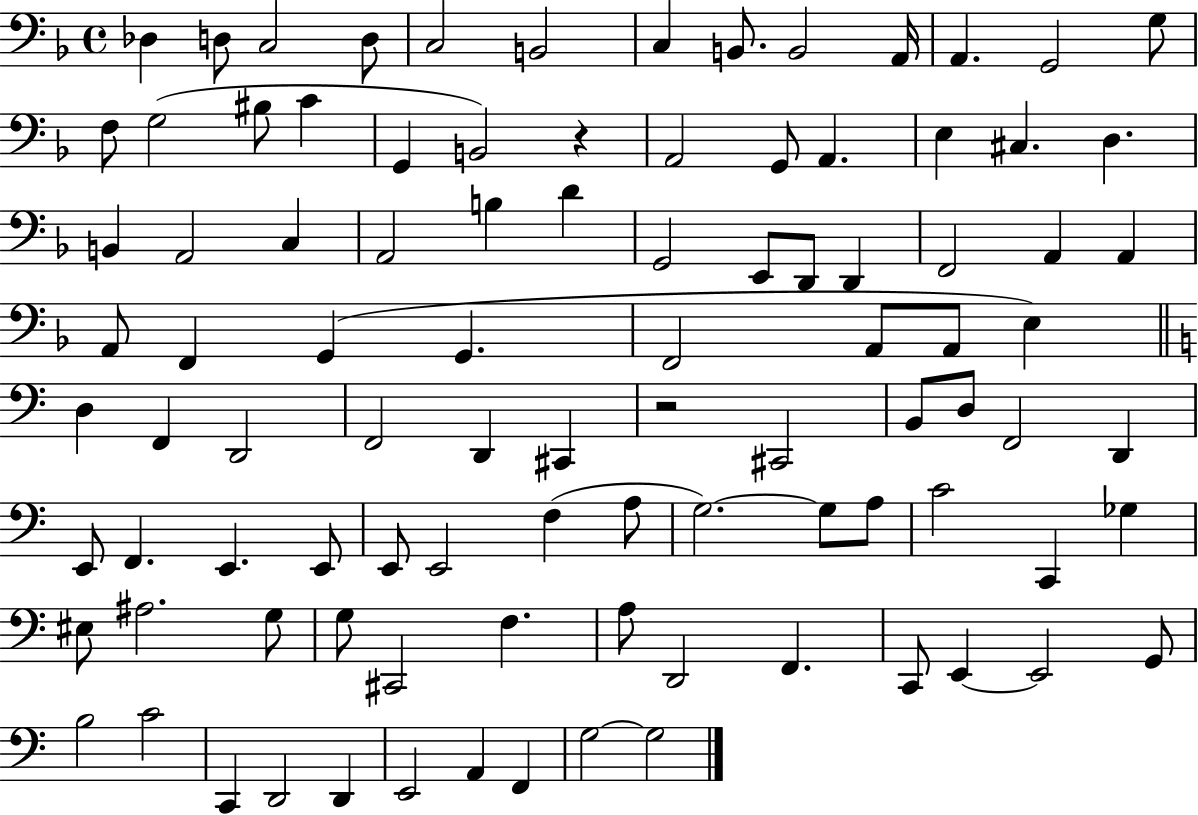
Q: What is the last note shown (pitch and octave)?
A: G3